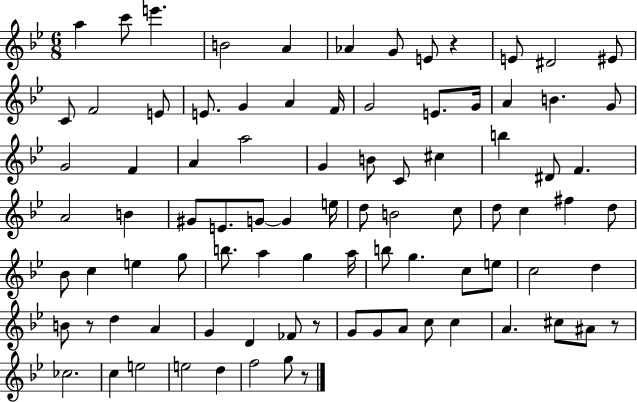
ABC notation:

X:1
T:
M:6/8
L:1/8
K:Bb
a2 c' =e'3 | =B4 A2 | _A2 G =E z2 | =E ^D4 ^E |
C F4 =E | =E3/2 G2 A2 F/2 | G4 =E3/2 G/2 | A2 =B3 G |
G4 F2 | A2 a4 | G2 =B C ^c2 | =b2 ^D F3 |
A4 =B2 | ^G =E3/2 =G- =G2 =e/2 | d =B4 c | d c2 ^f2 d |
B c2 =e2 g | =b3/2 a2 g2 a/2 | =b g3 c =e | c4 d2 |
=B z d2 A2 | G2 D2 _F z | G G A c c2 | A3 ^c ^A z |
_c6 | c2 =e4 | =e4 d2 | f4 g z |]